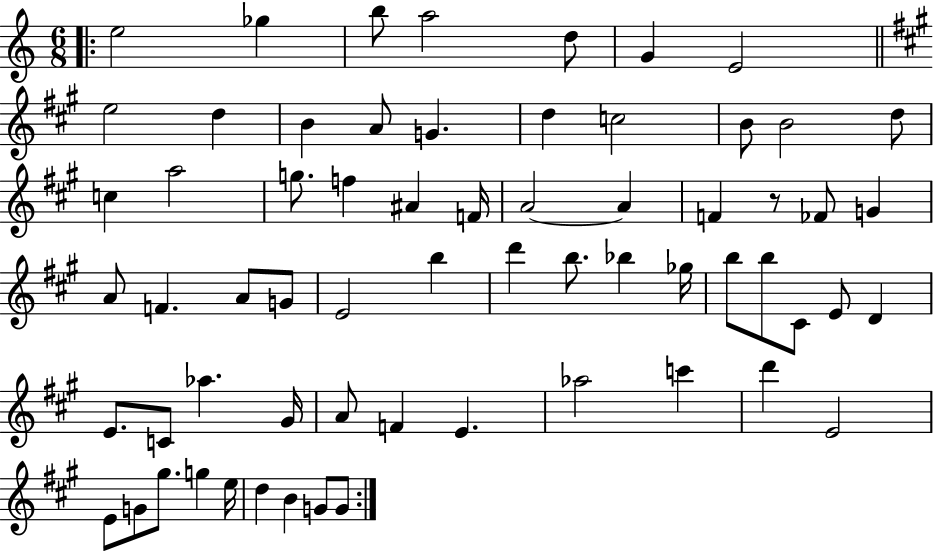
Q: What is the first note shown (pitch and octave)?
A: E5